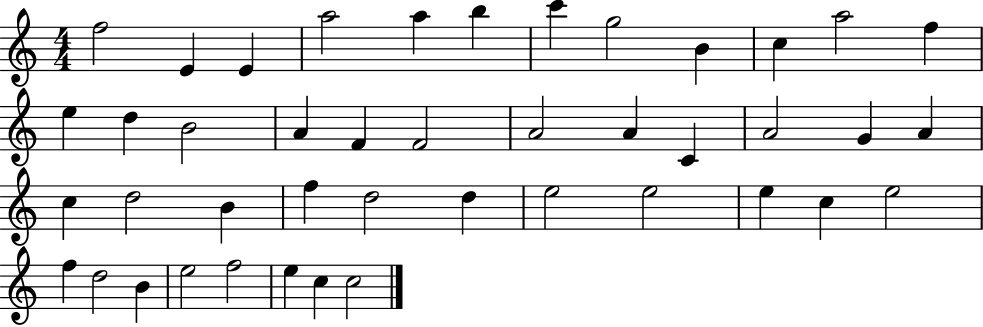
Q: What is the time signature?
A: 4/4